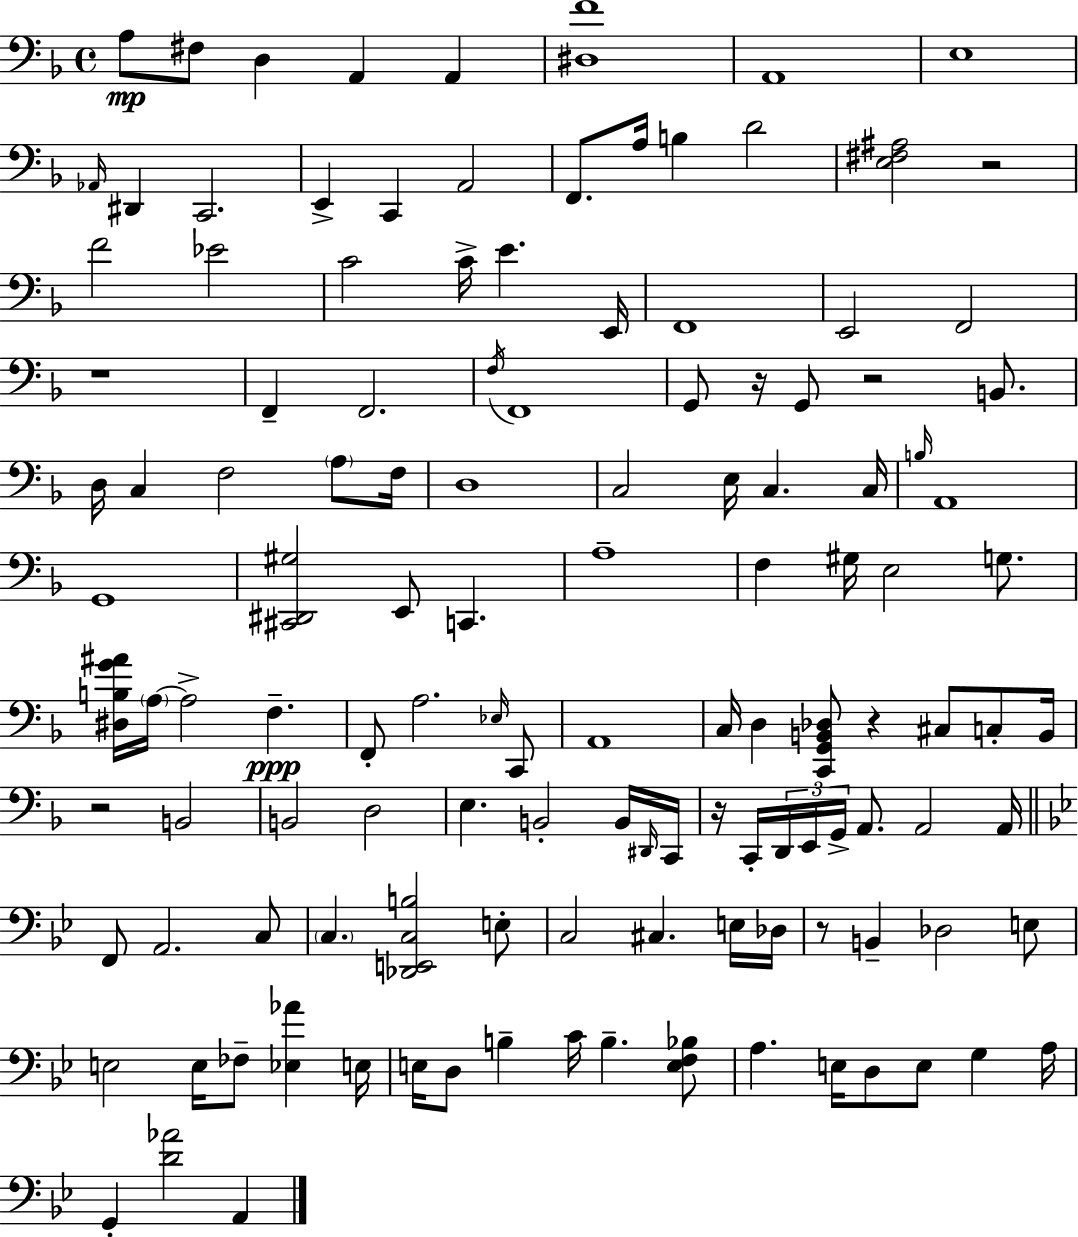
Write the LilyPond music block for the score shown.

{
  \clef bass
  \time 4/4
  \defaultTimeSignature
  \key f \major
  a8\mp fis8 d4 a,4 a,4 | <dis f'>1 | a,1 | e1 | \break \grace { aes,16 } dis,4 c,2. | e,4-> c,4 a,2 | f,8. a16 b4 d'2 | <e fis ais>2 r2 | \break f'2 ees'2 | c'2 c'16-> e'4. e,16 | f,1 | e,2 f,2 | \break r1 | f,4-- f,2. | \acciaccatura { f16 } f,1 | g,8 r16 g,8 r2 b,8. | \break d16 c4 f2 \parenthesize a8 f16 | d1 | c2 e16 c4. c16 | \grace { b16 } a,1 | \break g,1 | <cis, dis, gis>2 e,8 c,4. | a1-- | f4 gis16 e2 g8. | \break <dis b g' ais'>16 \parenthesize a16~ a2-> f4.--\ppp | f,8-. a2. \grace { ees16 } c,8 | a,1 | c16 d4 <c, g, b, des>8 r4 cis8 c8-. b,16 | \break r2 b,2 | b,2 d2 | e4. b,2-. b,16 \grace { dis,16 } c,16 | r16 c,16-. \tuplet 3/2 { d,16 e,16 g,16-> } a,8. a,2 a,16 | \break \bar "||" \break \key bes \major f,8 a,2. c8 | \parenthesize c4. <des, e, c b>2 e8-. | c2 cis4. e16 des16 | r8 b,4-- des2 e8 | \break e2 e16 fes8-- <ees aes'>4 e16 | e16 d8 b4-- c'16 b4.-- <e f bes>8 | a4. e16 d8 e8 g4 a16 | g,4-. <d' aes'>2 a,4 | \break \bar "|."
}